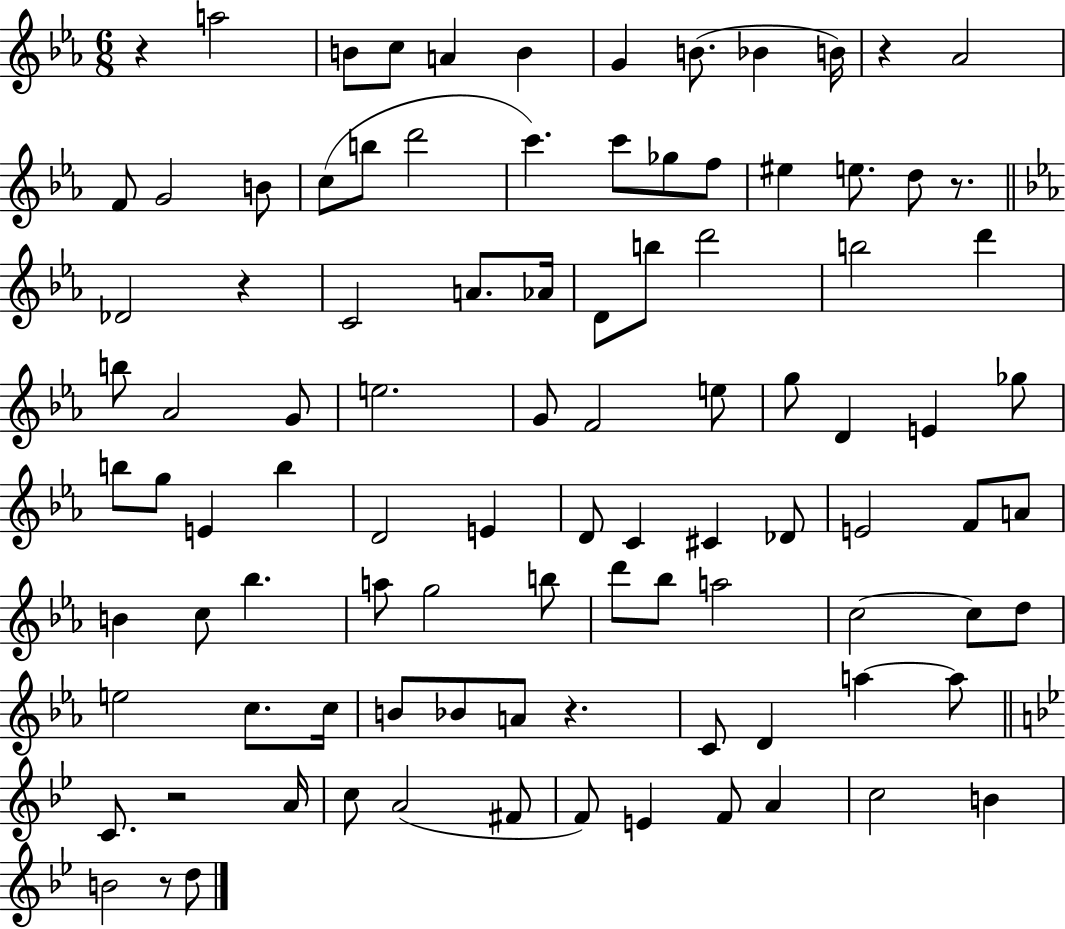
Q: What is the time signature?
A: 6/8